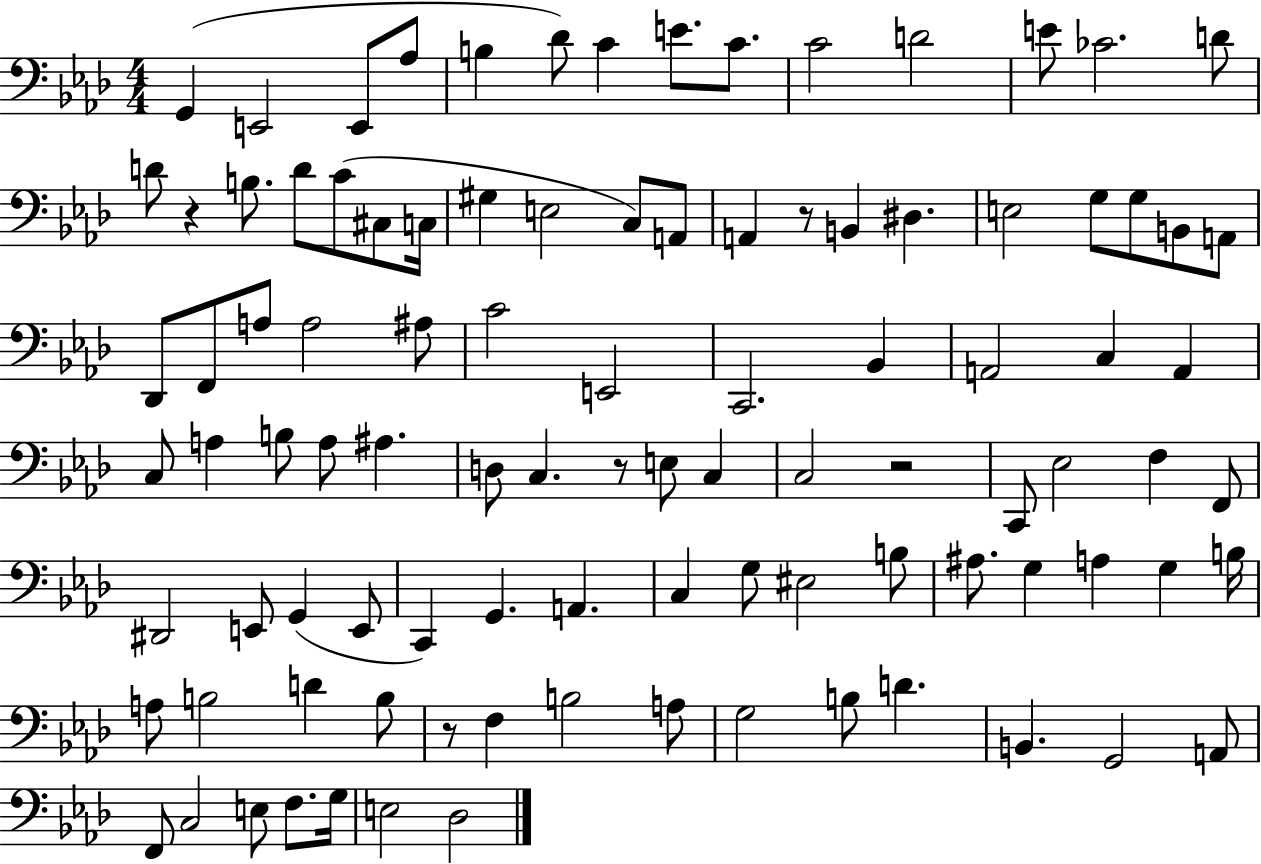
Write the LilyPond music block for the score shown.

{
  \clef bass
  \numericTimeSignature
  \time 4/4
  \key aes \major
  g,4( e,2 e,8 aes8 | b4 des'8) c'4 e'8. c'8. | c'2 d'2 | e'8 ces'2. d'8 | \break d'8 r4 b8. d'8 c'8( cis8 c16 | gis4 e2 c8) a,8 | a,4 r8 b,4 dis4. | e2 g8 g8 b,8 a,8 | \break des,8 f,8 a8 a2 ais8 | c'2 e,2 | c,2. bes,4 | a,2 c4 a,4 | \break c8 a4 b8 a8 ais4. | d8 c4. r8 e8 c4 | c2 r2 | c,8 ees2 f4 f,8 | \break dis,2 e,8 g,4( e,8 | c,4) g,4. a,4. | c4 g8 eis2 b8 | ais8. g4 a4 g4 b16 | \break a8 b2 d'4 b8 | r8 f4 b2 a8 | g2 b8 d'4. | b,4. g,2 a,8 | \break f,8 c2 e8 f8. g16 | e2 des2 | \bar "|."
}